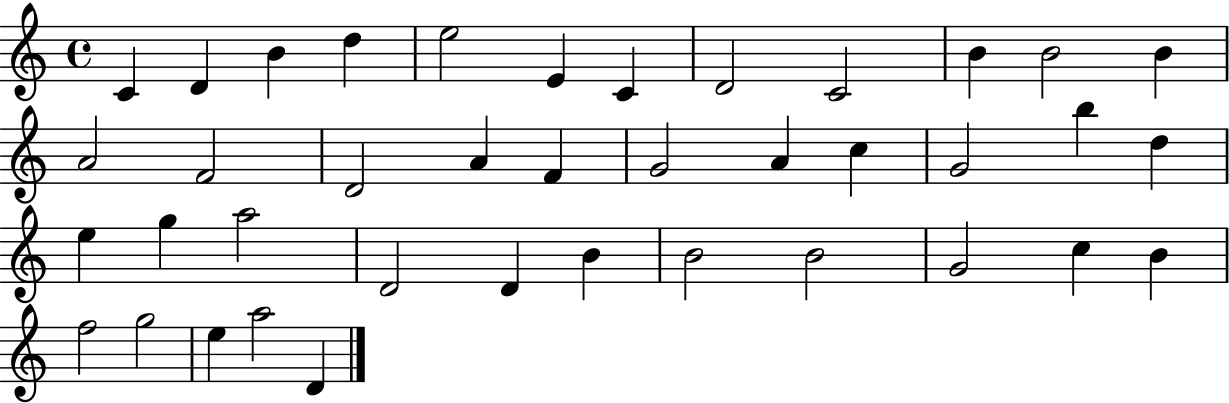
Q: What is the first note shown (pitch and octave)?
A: C4